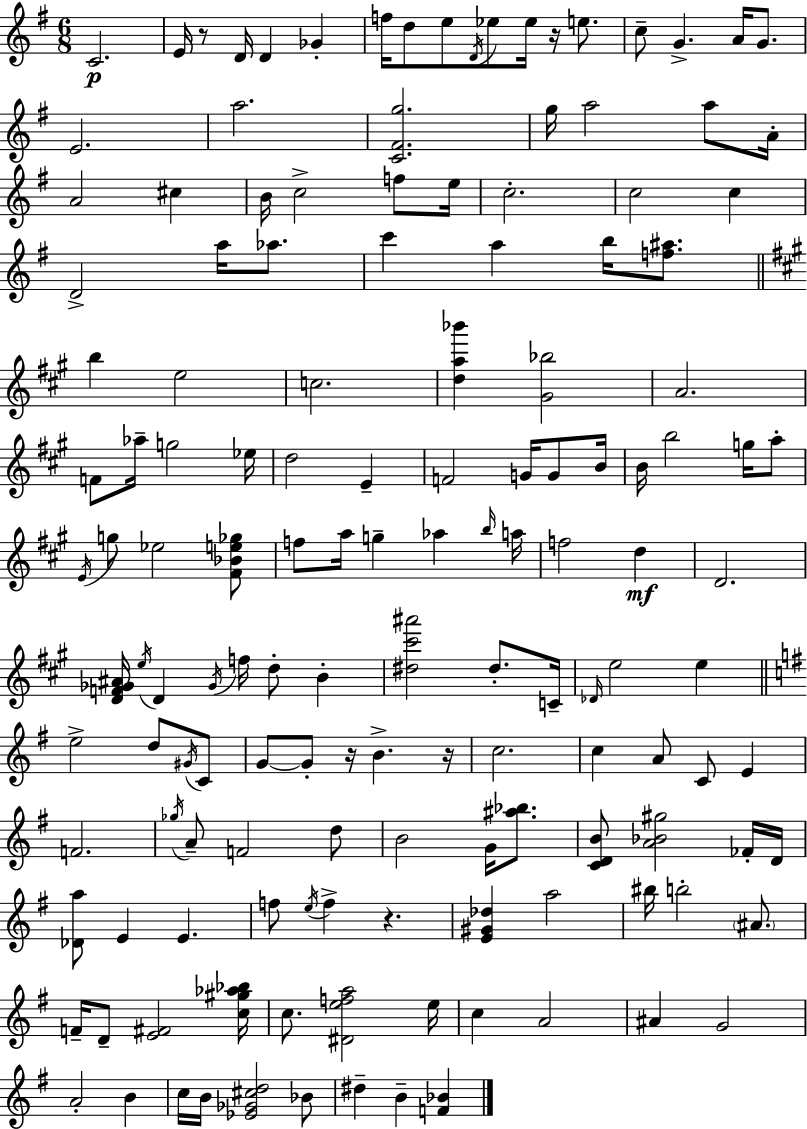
{
  \clef treble
  \numericTimeSignature
  \time 6/8
  \key e \minor
  c'2.\p | e'16 r8 d'16 d'4 ges'4-. | f''16 d''8 e''8 \acciaccatura { d'16 } ees''8 ees''16 r16 e''8. | c''8-- g'4.-> a'16 g'8. | \break e'2. | a''2. | <c' fis' g''>2. | g''16 a''2 a''8 a'16-. | \break a'2 cis''4 | b'16 c''2-> f''8 e''16 | c''2.-. | c''2 c''4 | \break d'2-> a''16 aes''8. | c'''4 a''4 b''16 <f'' ais''>8. | \bar "||" \break \key a \major b''4 e''2 | c''2. | <d'' a'' bes'''>4 <gis' bes''>2 | a'2. | \break f'8 aes''16-- g''2 ees''16 | d''2 e'4-- | f'2 g'16 g'8 b'16 | b'16 b''2 g''16 a''8-. | \break \acciaccatura { e'16 } g''8 ees''2 <fis' bes' e'' ges''>8 | f''8 a''16 g''4-- aes''4 \grace { b''16 } a''16 | f''2 d''4\mf | d'2. | \break <d' f' ges' ais'>16 \acciaccatura { e''16 } d'4 \acciaccatura { ges'16 } f''16 d''8-. b'4-. | <dis'' cis''' ais'''>2 dis''8.-. c'16-- | \grace { des'16 } e''2 e''4 | \bar "||" \break \key g \major e''2-> d''8 \acciaccatura { gis'16 } c'8 | g'8~ g'8-. r16 b'4.-> r16 | c''2. | c''4 a'8 c'8 e'4 | \break f'2. | \acciaccatura { ges''16 } a'8-- f'2 d''8 | b'2 g'16 <ais'' bes''>8. | <c' d' b'>8 <a' bes' gis''>2 fes'16-. d'16 | \break <des' a''>8 e'4 e'4. | f''8 \acciaccatura { e''16 } f''4-> r4. | <e' gis' des''>4 a''2 | bis''16 b''2-. \parenthesize ais'8. | \break f'16-- d'8-- <e' fis'>2 <c'' gis'' aes'' bes''>16 | c''8. <dis' e'' f'' a''>2 e''16 | c''4 a'2 | ais'4 g'2 | \break a'2-. b'4 | c''16 b'16 <ees' ges' cis'' d''>2 bes'8 | dis''4-- b'4-- <f' bes'>4 | \bar "|."
}